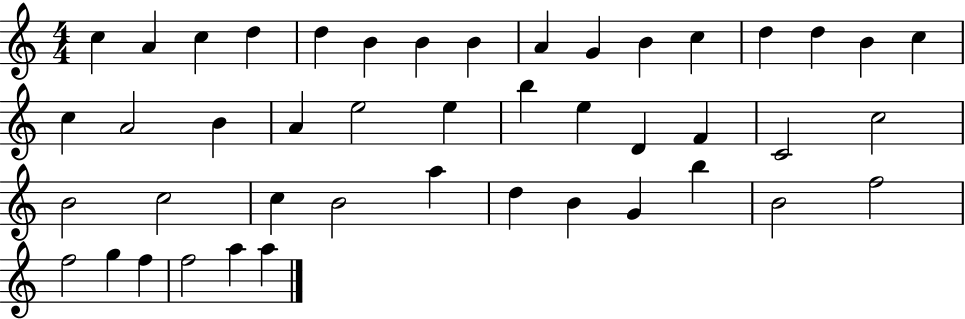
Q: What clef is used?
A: treble